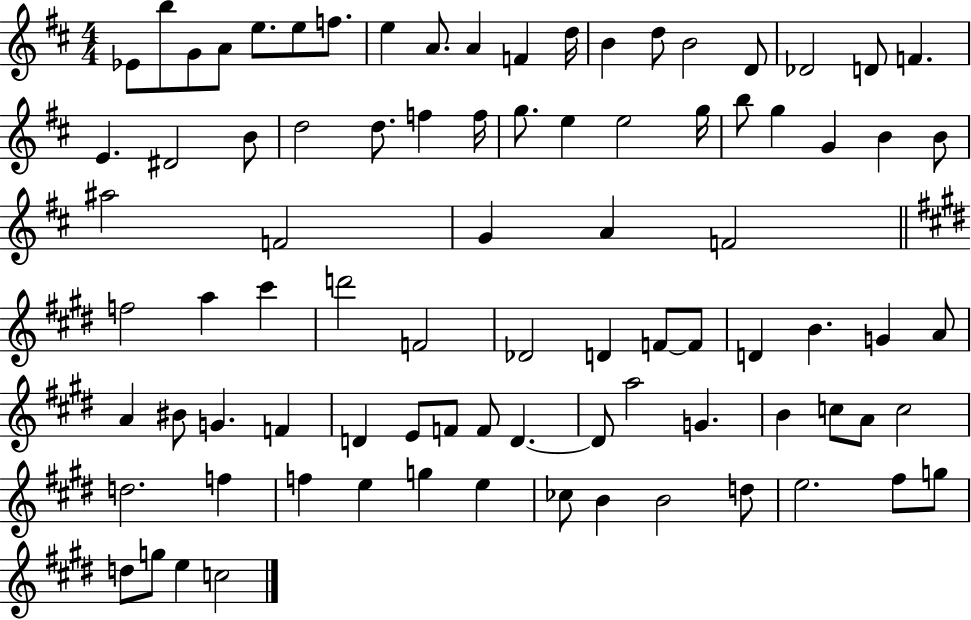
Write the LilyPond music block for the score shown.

{
  \clef treble
  \numericTimeSignature
  \time 4/4
  \key d \major
  ees'8 b''8 g'8 a'8 e''8. e''8 f''8. | e''4 a'8. a'4 f'4 d''16 | b'4 d''8 b'2 d'8 | des'2 d'8 f'4. | \break e'4. dis'2 b'8 | d''2 d''8. f''4 f''16 | g''8. e''4 e''2 g''16 | b''8 g''4 g'4 b'4 b'8 | \break ais''2 f'2 | g'4 a'4 f'2 | \bar "||" \break \key e \major f''2 a''4 cis'''4 | d'''2 f'2 | des'2 d'4 f'8~ f'8 | d'4 b'4. g'4 a'8 | \break a'4 bis'8 g'4. f'4 | d'4 e'8 f'8 f'8 d'4.~ | d'8 a''2 g'4. | b'4 c''8 a'8 c''2 | \break d''2. f''4 | f''4 e''4 g''4 e''4 | ces''8 b'4 b'2 d''8 | e''2. fis''8 g''8 | \break d''8 g''8 e''4 c''2 | \bar "|."
}